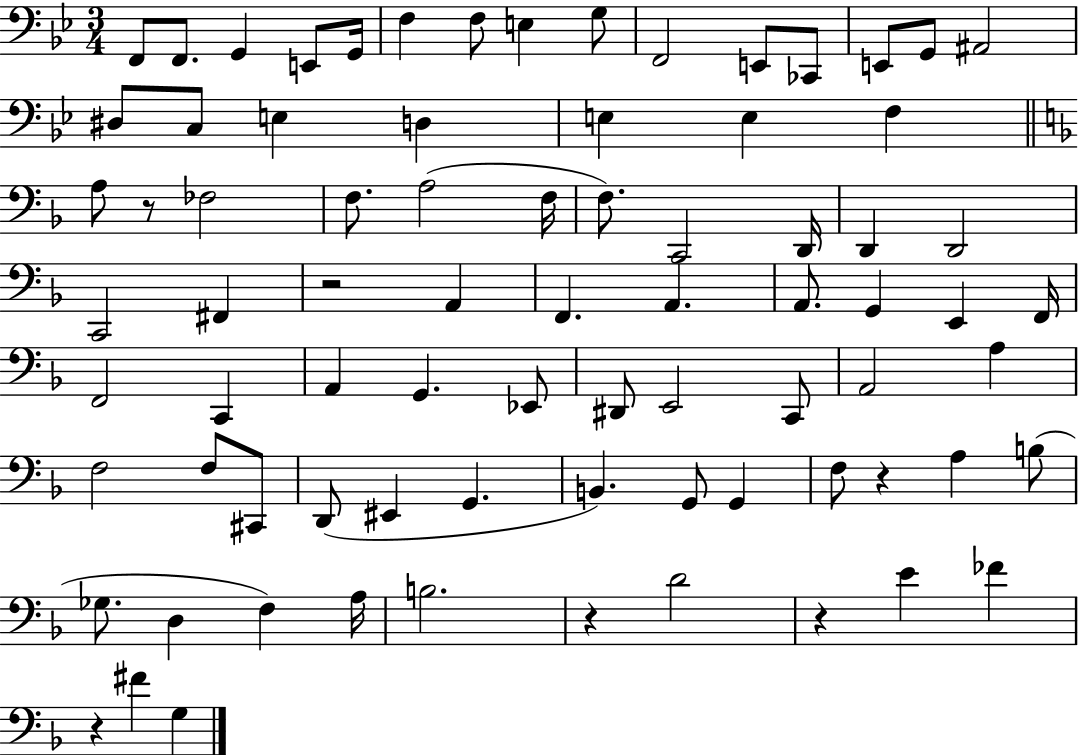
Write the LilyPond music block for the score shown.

{
  \clef bass
  \numericTimeSignature
  \time 3/4
  \key bes \major
  f,8 f,8. g,4 e,8 g,16 | f4 f8 e4 g8 | f,2 e,8 ces,8 | e,8 g,8 ais,2 | \break dis8 c8 e4 d4 | e4 e4 f4 | \bar "||" \break \key d \minor a8 r8 fes2 | f8. a2( f16 | f8.) c,2 d,16 | d,4 d,2 | \break c,2 fis,4 | r2 a,4 | f,4. a,4. | a,8. g,4 e,4 f,16 | \break f,2 c,4 | a,4 g,4. ees,8 | dis,8 e,2 c,8 | a,2 a4 | \break f2 f8 cis,8 | d,8( eis,4 g,4. | b,4.) g,8 g,4 | f8 r4 a4 b8( | \break ges8. d4 f4) a16 | b2. | r4 d'2 | r4 e'4 fes'4 | \break r4 fis'4 g4 | \bar "|."
}